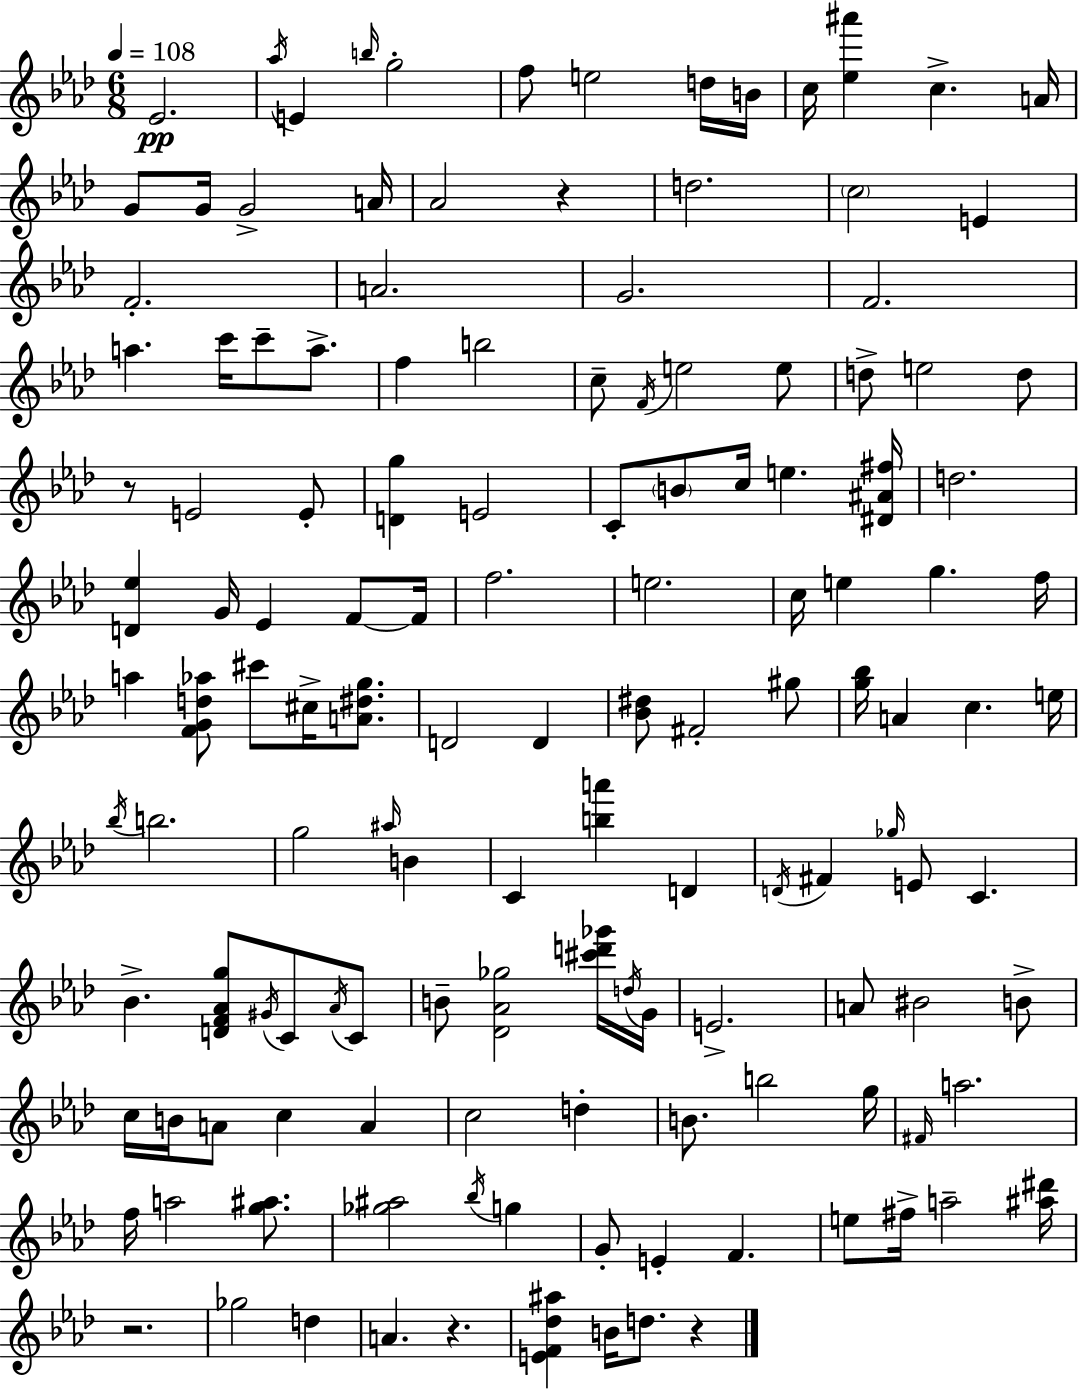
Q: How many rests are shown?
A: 5